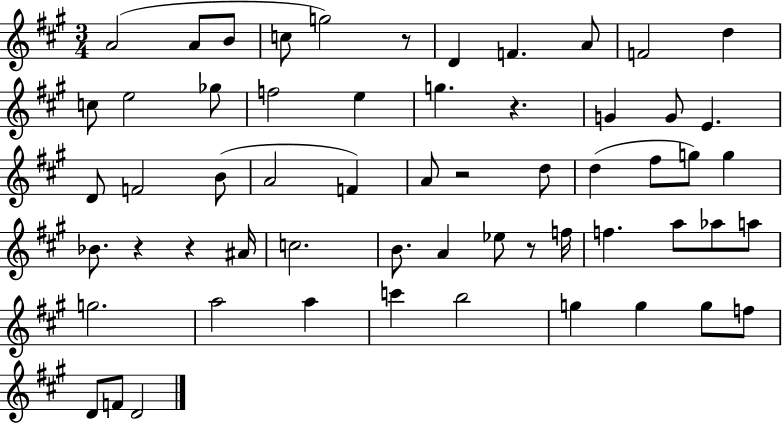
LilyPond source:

{
  \clef treble
  \numericTimeSignature
  \time 3/4
  \key a \major
  a'2( a'8 b'8 | c''8 g''2) r8 | d'4 f'4. a'8 | f'2 d''4 | \break c''8 e''2 ges''8 | f''2 e''4 | g''4. r4. | g'4 g'8 e'4. | \break d'8 f'2 b'8( | a'2 f'4) | a'8 r2 d''8 | d''4( fis''8 g''8) g''4 | \break bes'8. r4 r4 ais'16 | c''2. | b'8. a'4 ees''8 r8 f''16 | f''4. a''8 aes''8 a''8 | \break g''2. | a''2 a''4 | c'''4 b''2 | g''4 g''4 g''8 f''8 | \break d'8 f'8 d'2 | \bar "|."
}